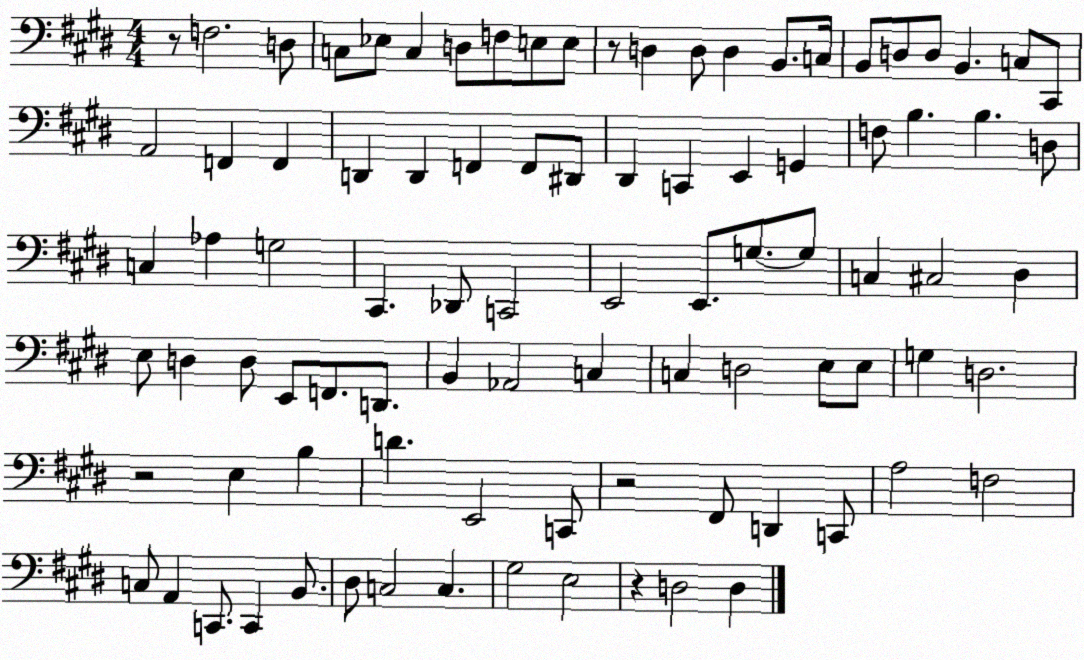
X:1
T:
M:4/4
L:1/8
K:E clef=bass
z =F,6 =D, | =C, _E, =C,2 =D, =F, =E, =E, | z =D,2 =D, =D,2 B,,3/2 =C,/2 | B,, =D, =D, B,,3 =C, ^C,, |
A,,4 =F,,2 =F,,2 | =D,,2 =D,,2 =F,,2 =F,, ^D,, | D,,2 =C,,2 E,,2 =G,,2 | =F, B,3 B,3 =D, |
=C,2 _A,2 =G,4 | C,,3 _D,, =C,,4 | E,,4 E,,3/2 =G,3/2- =G, | =C,2 ^C,4 D,2 |
E, =D,2 =D, E,, =F,,3/2 =D,,3/2 | B,,2 _A,,4 =C,2 | =C,2 =D,4 E, E, | =G,2 =D,6 |
z4 E,2 B,2 | =D3 E,,4 =C,, | z4 F,, =D,,2 =C,, | A,4 =F,4 |
=C, A,,2 =C,,3/2 =C,,2 B,,3/2 | D, =C,4 =C,3 | G,4 E,4 | z2 =D,4 =D,2 |]